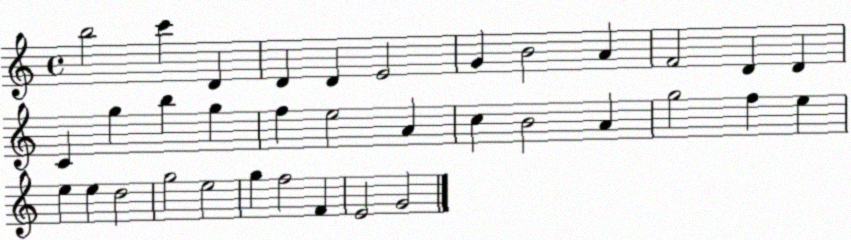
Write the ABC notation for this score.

X:1
T:
M:C
L:1/8
K:C
b4 c'2 D2 | D2 D2 E4 | G2 B4 A2 | F4 D2 D2 |
C2 g2 b2 g2 | f2 e4 A2 | c2 B4 A2 | g4 f2 e2 |
e2 e2 d4 | g4 e4 | g2 f4 F2 | E4 G4 |]